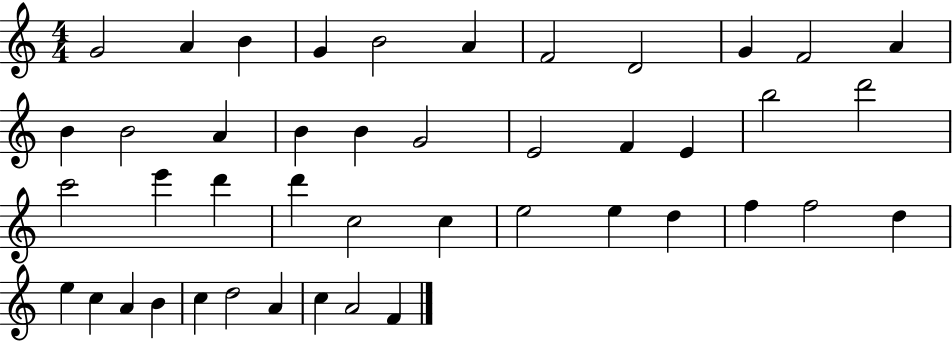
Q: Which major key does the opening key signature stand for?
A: C major